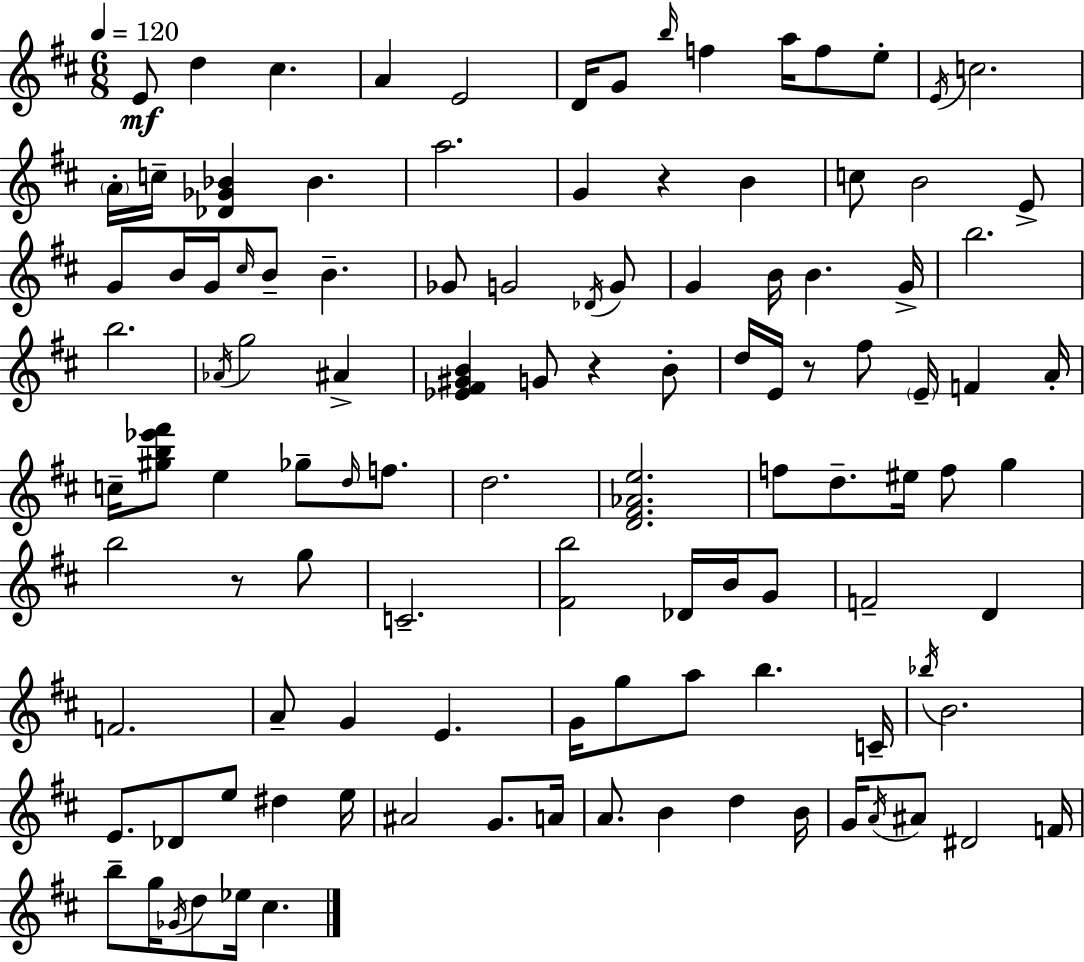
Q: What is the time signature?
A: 6/8